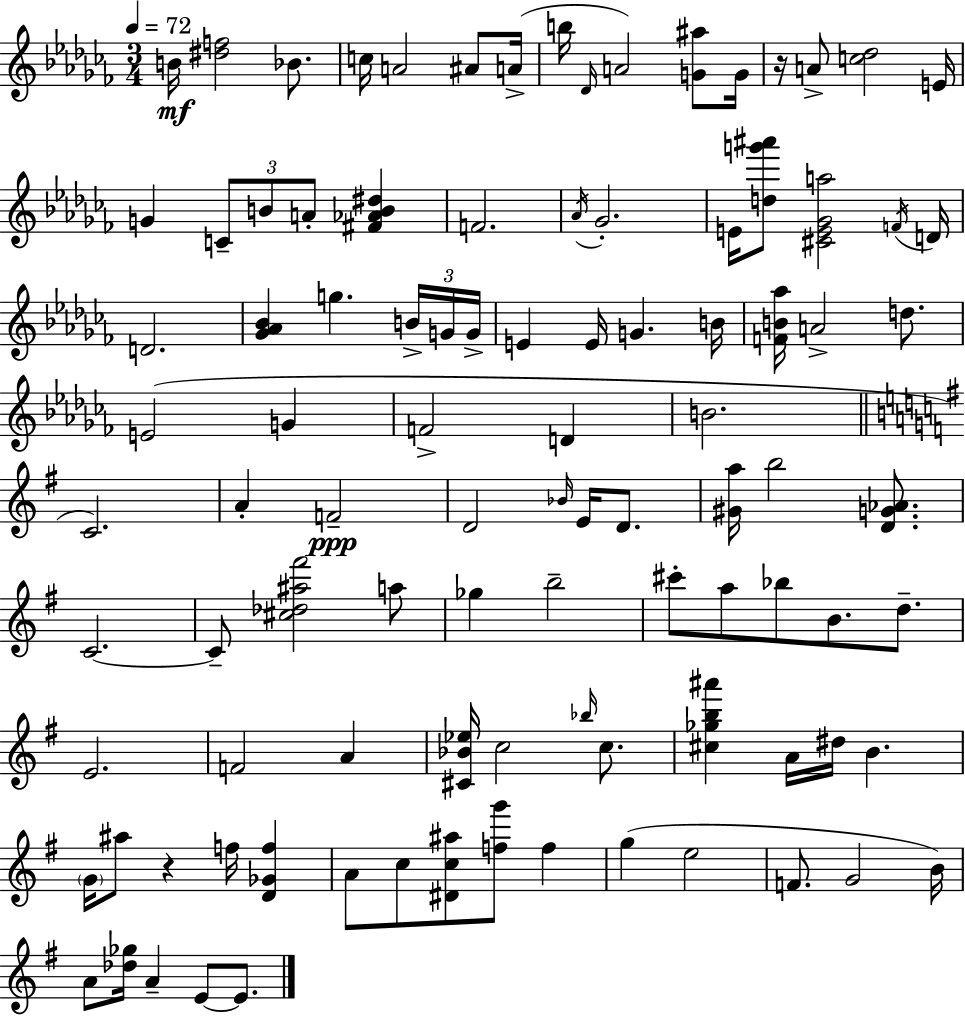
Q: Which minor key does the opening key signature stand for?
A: Ab minor